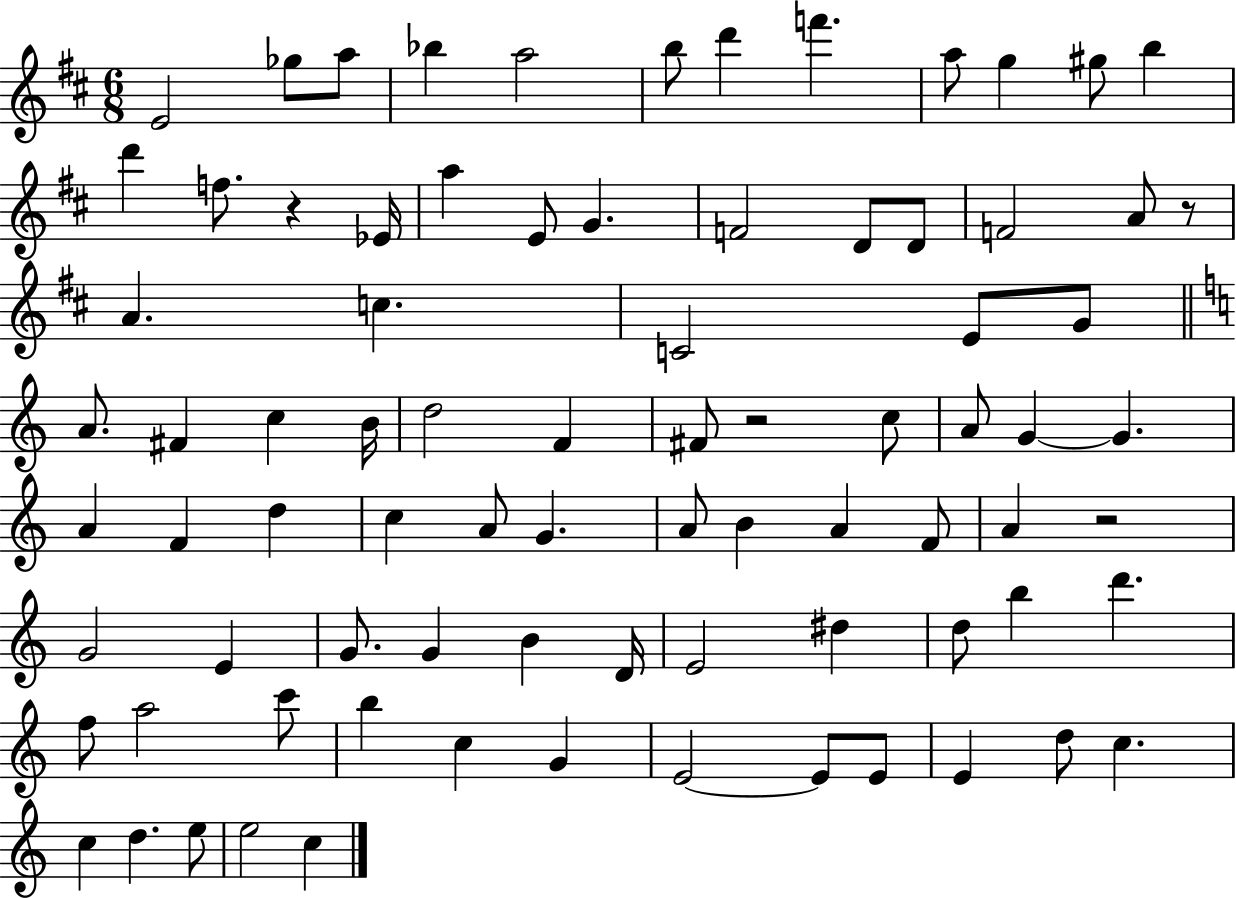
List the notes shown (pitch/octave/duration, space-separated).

E4/h Gb5/e A5/e Bb5/q A5/h B5/e D6/q F6/q. A5/e G5/q G#5/e B5/q D6/q F5/e. R/q Eb4/s A5/q E4/e G4/q. F4/h D4/e D4/e F4/h A4/e R/e A4/q. C5/q. C4/h E4/e G4/e A4/e. F#4/q C5/q B4/s D5/h F4/q F#4/e R/h C5/e A4/e G4/q G4/q. A4/q F4/q D5/q C5/q A4/e G4/q. A4/e B4/q A4/q F4/e A4/q R/h G4/h E4/q G4/e. G4/q B4/q D4/s E4/h D#5/q D5/e B5/q D6/q. F5/e A5/h C6/e B5/q C5/q G4/q E4/h E4/e E4/e E4/q D5/e C5/q. C5/q D5/q. E5/e E5/h C5/q